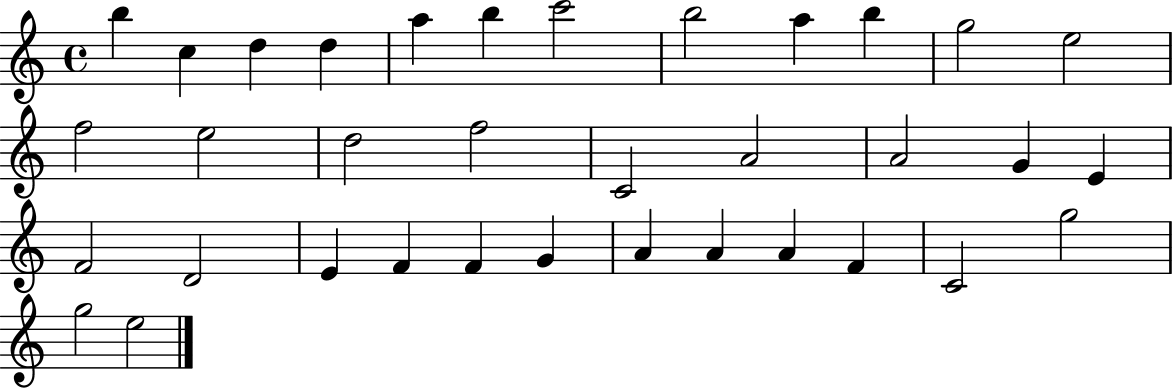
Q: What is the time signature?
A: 4/4